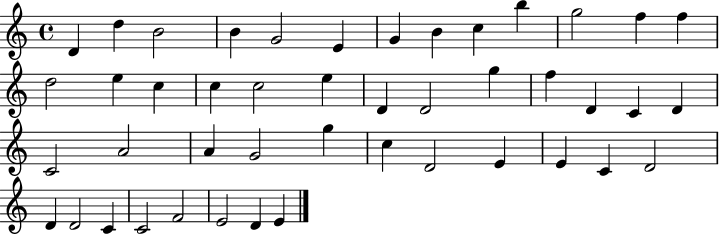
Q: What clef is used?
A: treble